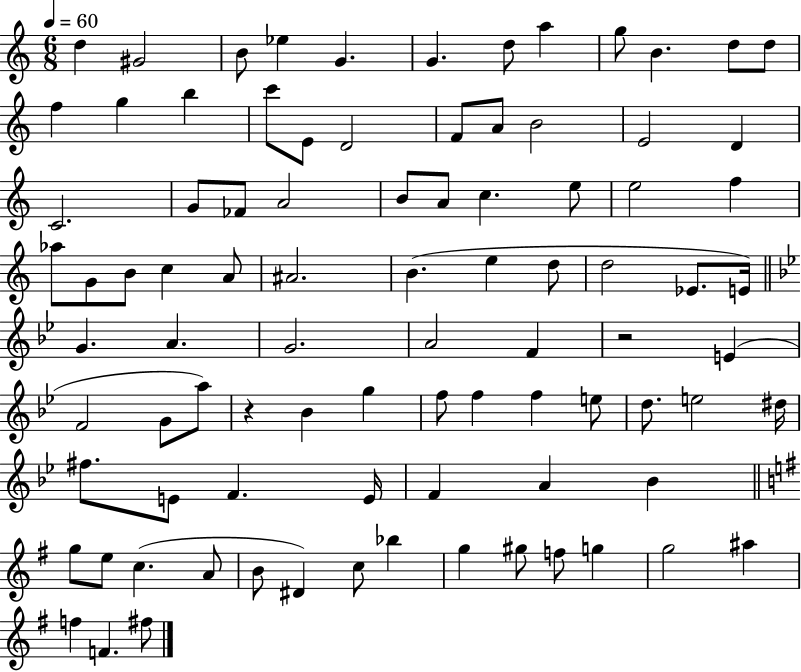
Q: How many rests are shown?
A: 2